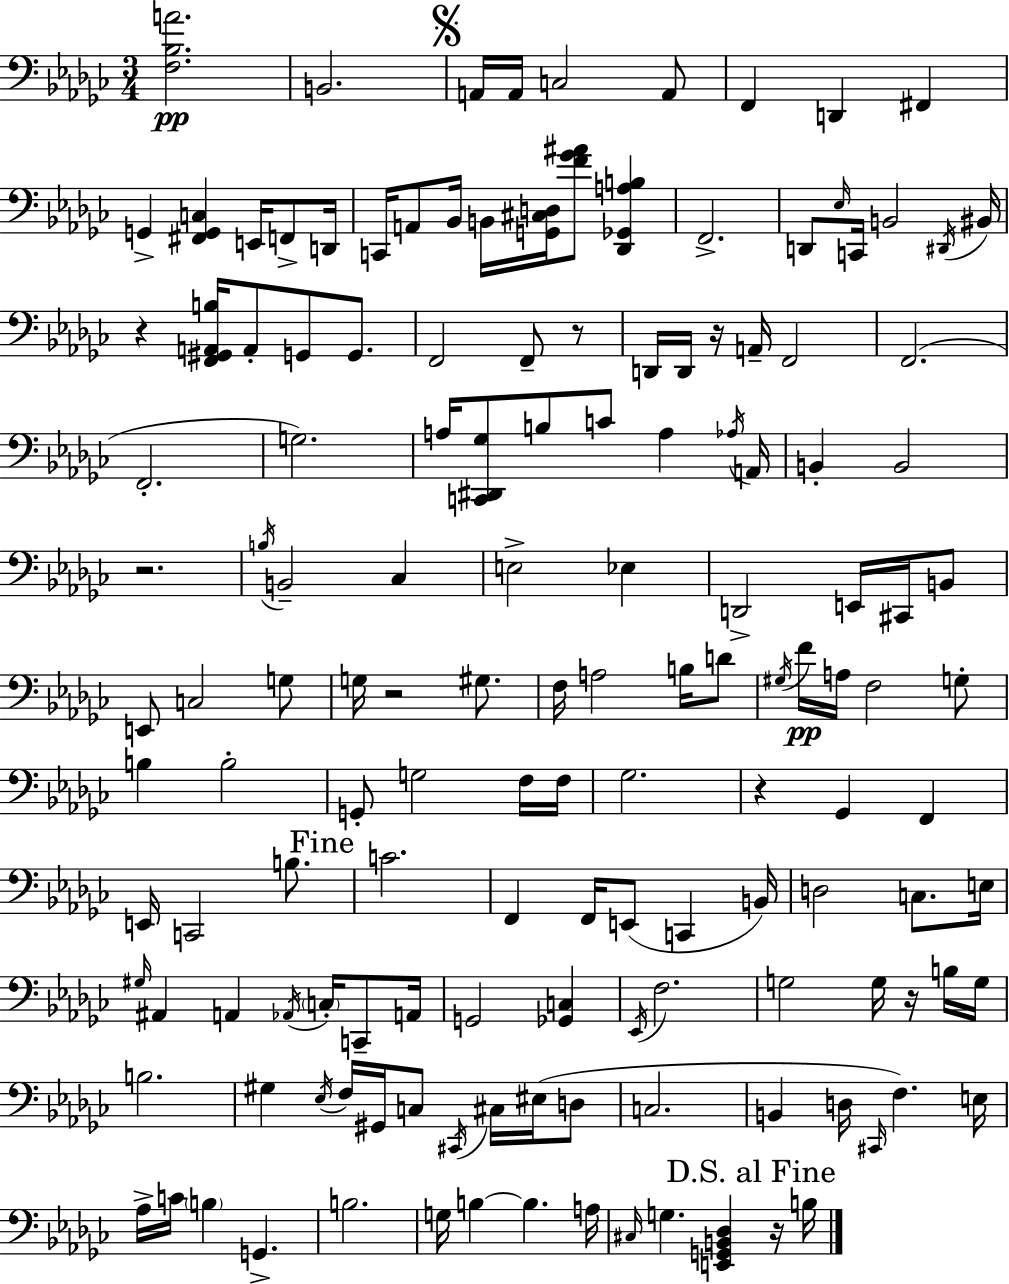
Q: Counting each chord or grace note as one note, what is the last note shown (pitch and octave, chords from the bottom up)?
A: B3